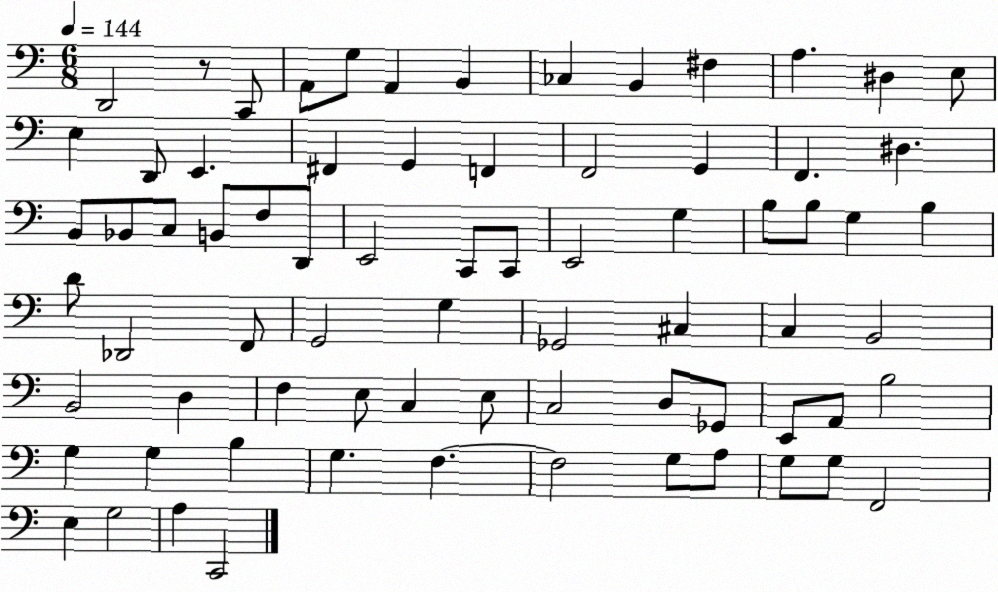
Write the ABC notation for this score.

X:1
T:
M:6/8
L:1/8
Q:1/4=144
K:C clef=bass
D,,4 z C,, | A,, G, A,,2 B,,2 | _C,2 B,,2 ^F,2 | A,3 ^D,2 E, |
E,2 D,, E,,3 | ^F,,2 G,,2 =F,,2 | F,,4 G,,2 | F,,3 ^D,3 |
B,, _B,, C, =B,, F, D,, | E,,4 C,, C,, | E,,4 G,2 | B, B, G,2 B,2 |
D _D,,4 F,, | G,,4 G,2 | _G,,4 ^C,2 | C,2 B,,4 |
B,,4 D,2 | F,2 E, C,2 E, | C,4 D, _G,, | E,, A,, B,4 |
G,2 G,2 B,2 | G,3 F,3- | F,4 G, A, | G, G, F,,4 |
E,2 G,4 | A,2 C,,4 |]